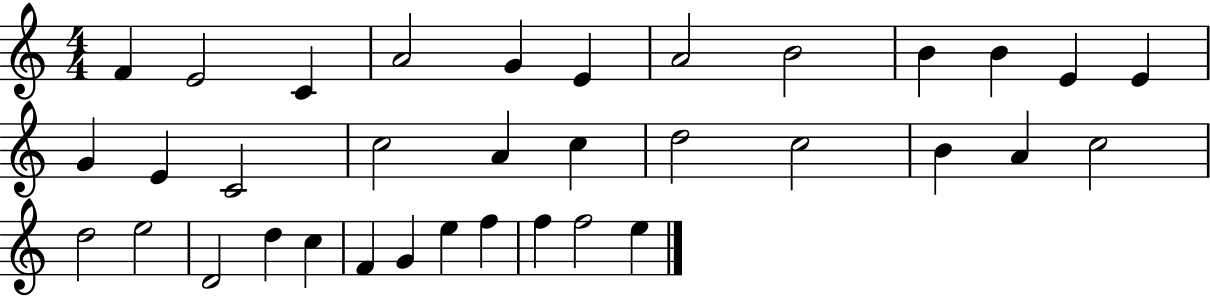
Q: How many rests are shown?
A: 0